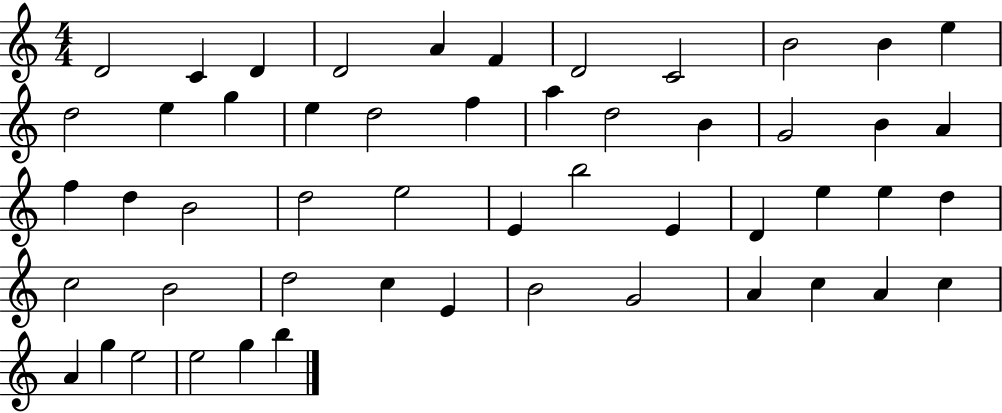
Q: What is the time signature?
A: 4/4